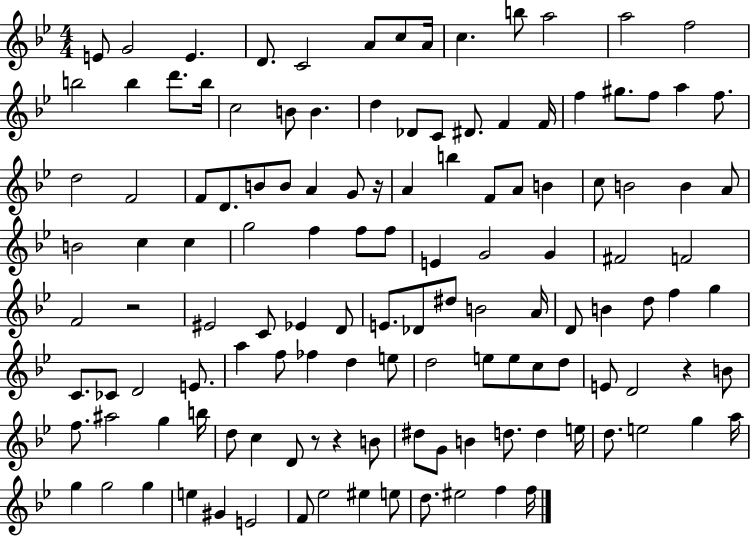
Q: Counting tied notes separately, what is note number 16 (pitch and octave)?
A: D6